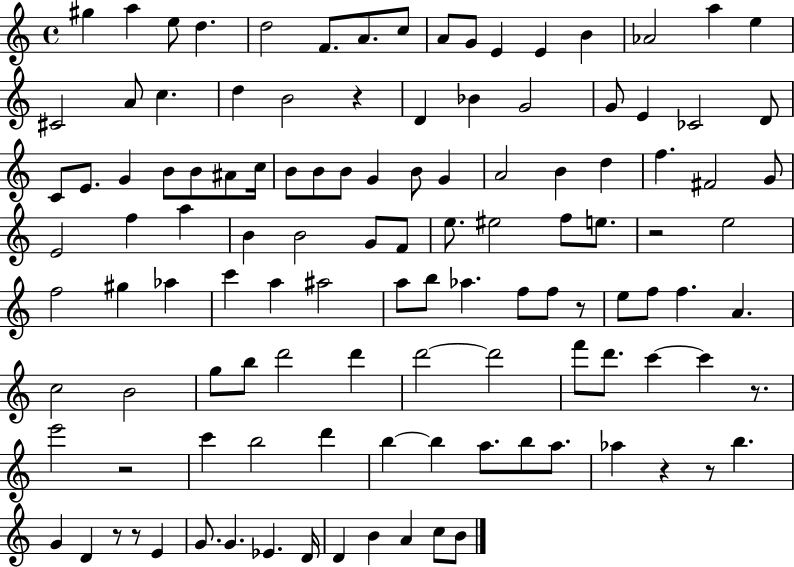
X:1
T:
M:C
L:1/8
K:C
^g2 a2 e d3 | d4 F3/2 A3/2 c | A G E2 E2 B2 | _A4 =a2 e2 |
^C4 A =c3 | d2 B4 z2 | D2 _B2 G4 | G E2 _C4 D |
C E3/2 G2 B B ^A c/2 | B B B G2 B G2 | A4 B2 d2 | f3 ^F4 G |
E4 f2 a2 | B2 B4 G F | e3/2 ^e4 f =e3/2 | z4 e4 |
f4 ^g2 _a2 | c'2 a2 ^a4 | a b _a3 f f z | e f f3 A3 |
c4 B4 | g b d'4 d'2 | d'4- d'4 | f' d'3/2 c'2- c'2 z3/2 |
e'4 z4 | c'2 b4 d'2 | b2- b2 a3/2 b a3/2 | _a2 z2 z b3 |
G2 D2 z z E2 | G3/2 G3 _E3 D/2 | D2 B2 A2 c B |]